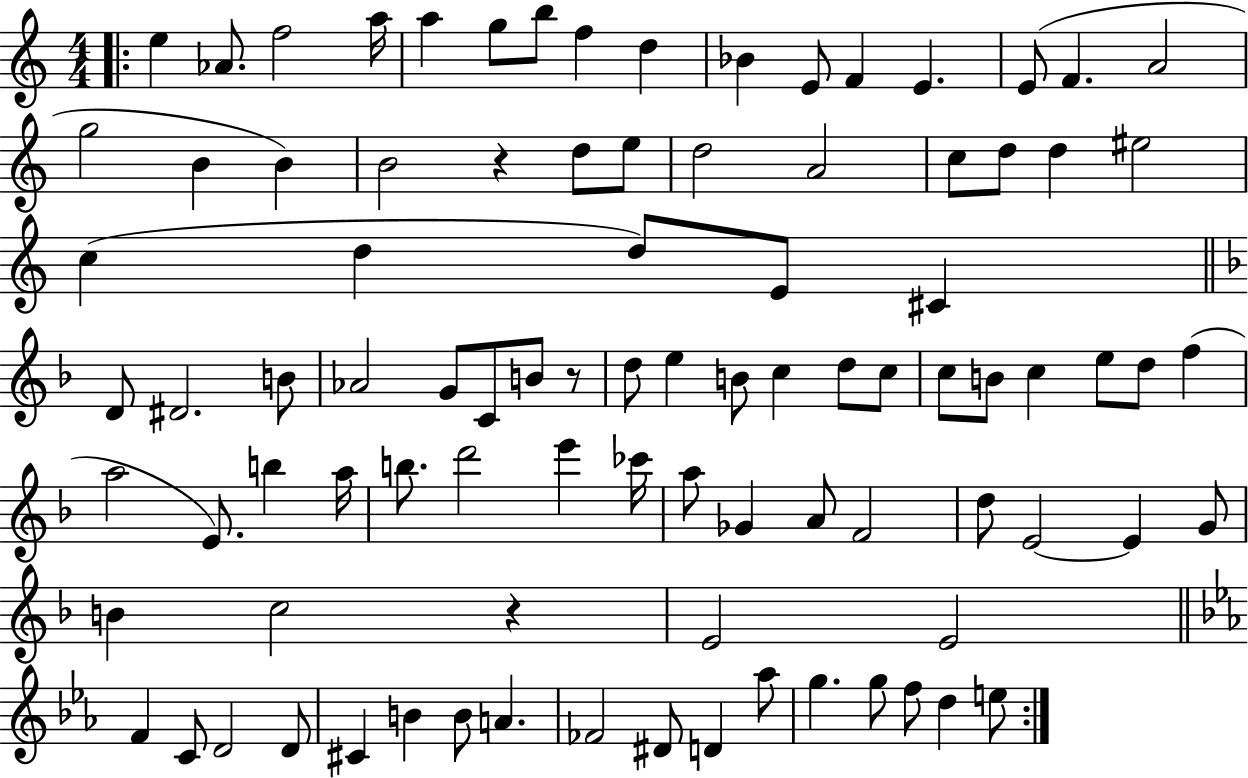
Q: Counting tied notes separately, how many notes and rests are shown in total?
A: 92